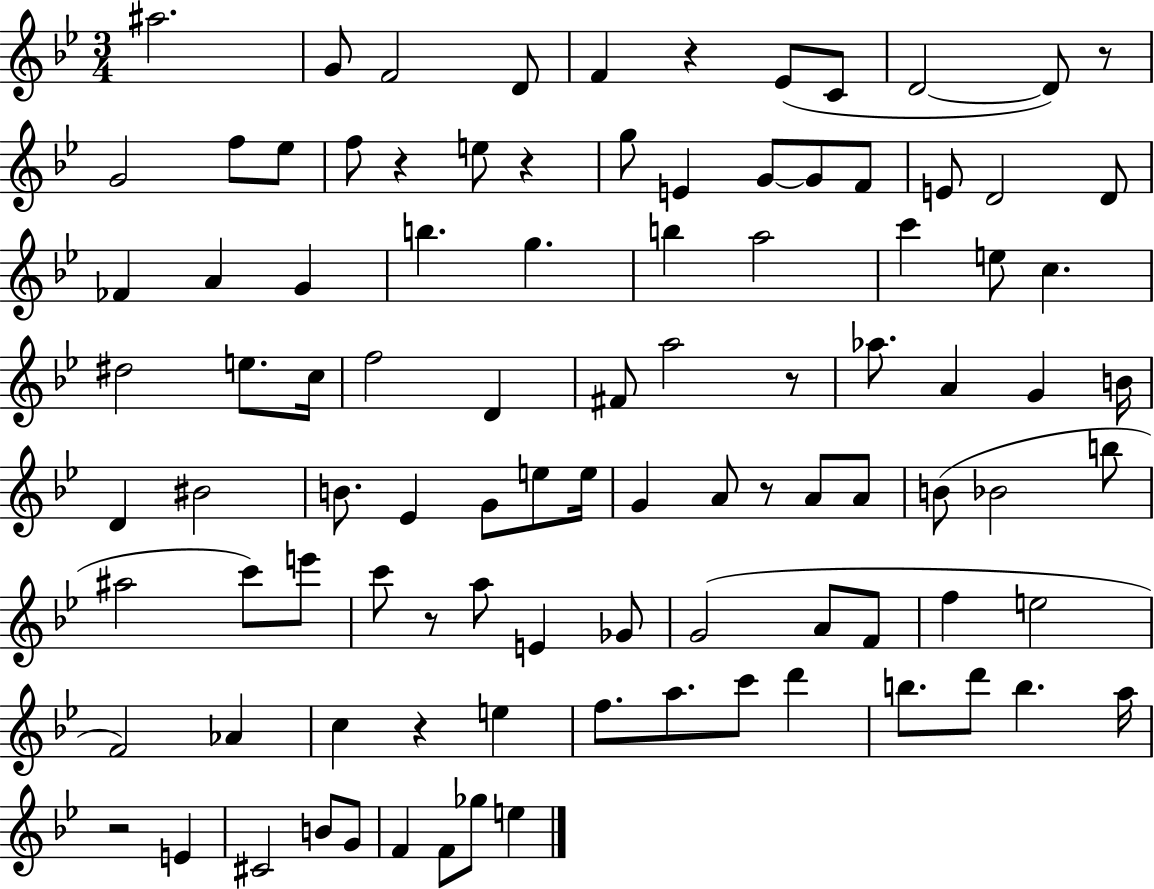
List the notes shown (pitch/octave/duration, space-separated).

A#5/h. G4/e F4/h D4/e F4/q R/q Eb4/e C4/e D4/h D4/e R/e G4/h F5/e Eb5/e F5/e R/q E5/e R/q G5/e E4/q G4/e G4/e F4/e E4/e D4/h D4/e Fb4/q A4/q G4/q B5/q. G5/q. B5/q A5/h C6/q E5/e C5/q. D#5/h E5/e. C5/s F5/h D4/q F#4/e A5/h R/e Ab5/e. A4/q G4/q B4/s D4/q B#4/h B4/e. Eb4/q G4/e E5/e E5/s G4/q A4/e R/e A4/e A4/e B4/e Bb4/h B5/e A#5/h C6/e E6/e C6/e R/e A5/e E4/q Gb4/e G4/h A4/e F4/e F5/q E5/h F4/h Ab4/q C5/q R/q E5/q F5/e. A5/e. C6/e D6/q B5/e. D6/e B5/q. A5/s R/h E4/q C#4/h B4/e G4/e F4/q F4/e Gb5/e E5/q